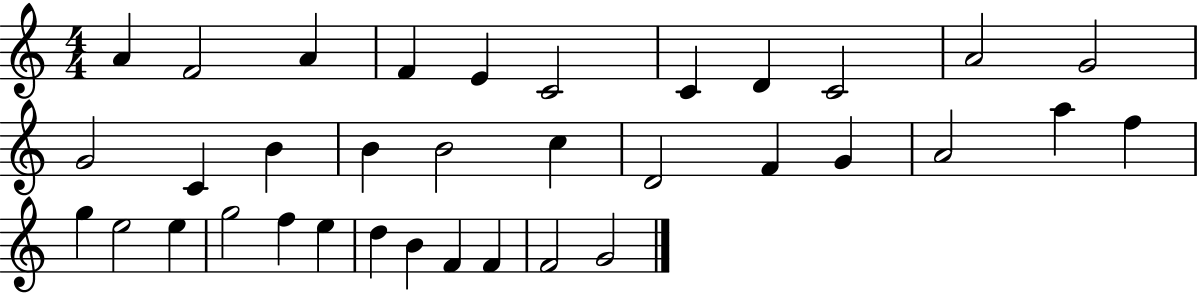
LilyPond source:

{
  \clef treble
  \numericTimeSignature
  \time 4/4
  \key c \major
  a'4 f'2 a'4 | f'4 e'4 c'2 | c'4 d'4 c'2 | a'2 g'2 | \break g'2 c'4 b'4 | b'4 b'2 c''4 | d'2 f'4 g'4 | a'2 a''4 f''4 | \break g''4 e''2 e''4 | g''2 f''4 e''4 | d''4 b'4 f'4 f'4 | f'2 g'2 | \break \bar "|."
}